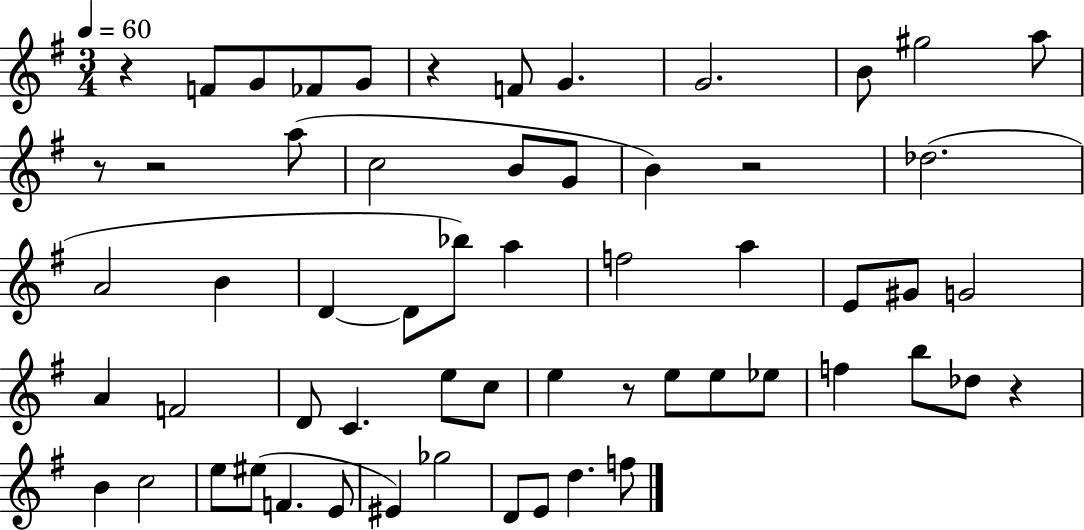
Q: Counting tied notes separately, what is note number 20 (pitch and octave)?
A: D4